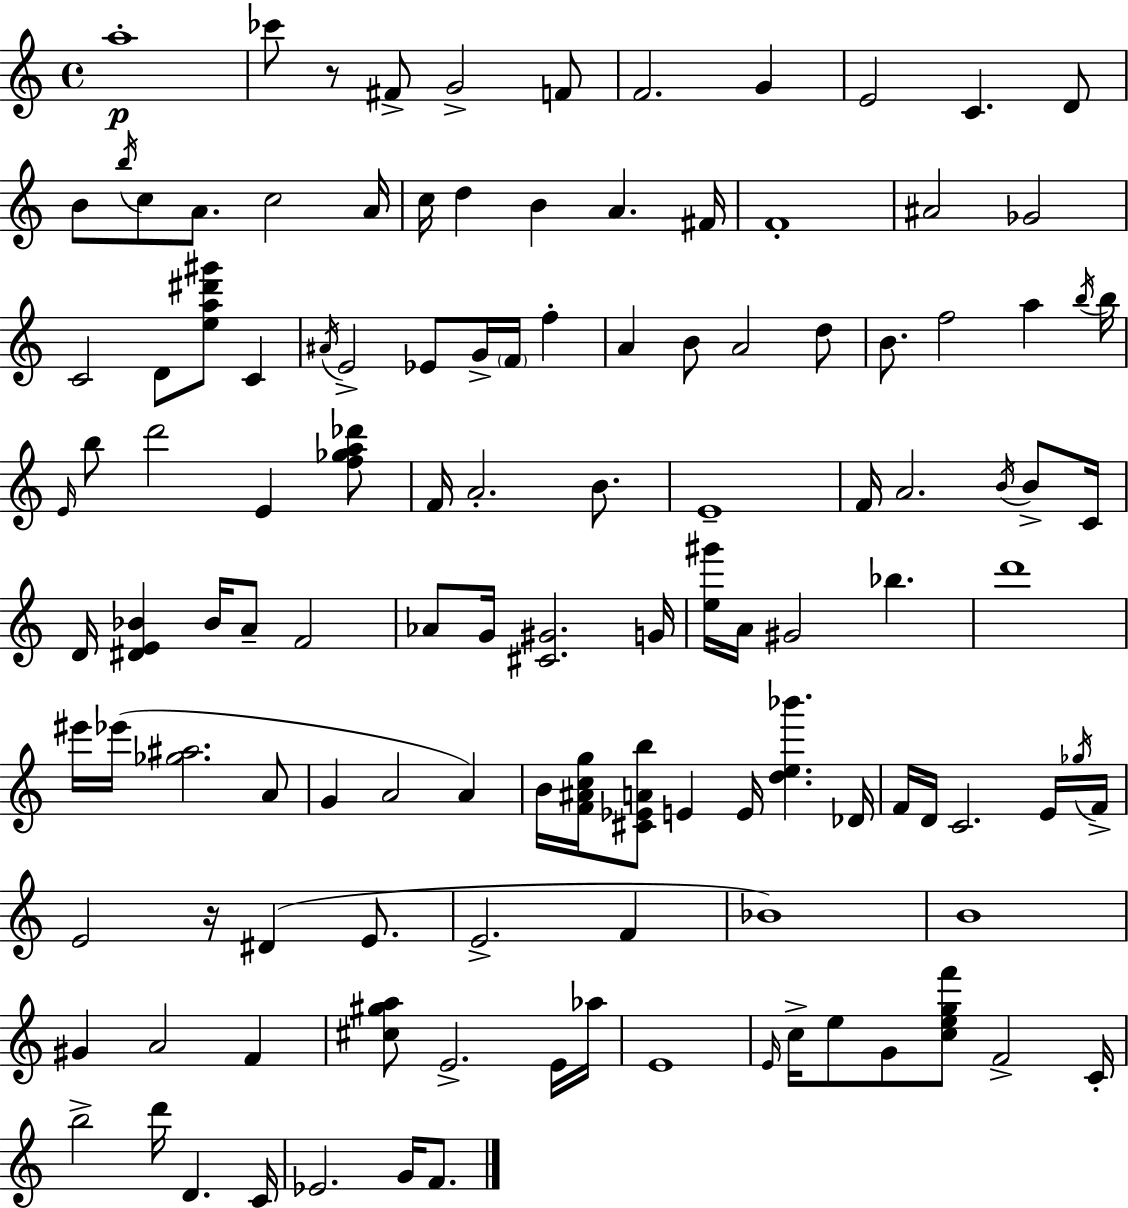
A5/w Cb6/e R/e F#4/e G4/h F4/e F4/h. G4/q E4/h C4/q. D4/e B4/e {B5/s} C5/e A4/e. C5/h A4/s C5/s D5/q B4/q A4/q. F#4/s F4/w A#4/h Gb4/h C4/h D4/e [E5,A5,D#6,G#6]/e C4/q {A#4/s} E4/h Eb4/e G4/s F4/s F5/q A4/q B4/e A4/h D5/e B4/e. F5/h A5/q {B5/s} B5/s {E4/s} B5/e D6/h E4/q [F5,Gb5,A5,Db6]/e F4/s A4/h. B4/e. E4/w F4/s A4/h. {B4/s} B4/e C4/s D4/s [D#4,E4,Bb4]/q Bb4/s A4/e F4/h Ab4/e G4/s [C#4,G#4]/h. G4/s [E5,G#6]/s A4/s G#4/h Bb5/q. D6/w E#6/s Eb6/s [Gb5,A#5]/h. A4/e G4/q A4/h A4/q B4/s [F4,A#4,C5,G5]/s [C#4,Eb4,A4,B5]/e E4/q E4/s [D5,E5,Bb6]/q. Db4/s F4/s D4/s C4/h. E4/s {Gb5/s} F4/s E4/h R/s D#4/q E4/e. E4/h. F4/q Bb4/w B4/w G#4/q A4/h F4/q [C#5,G#5,A5]/e E4/h. E4/s Ab5/s E4/w {E4/s} C5/s E5/e G4/e [C5,E5,G5,F6]/e F4/h C4/s B5/h D6/s D4/q. C4/s Eb4/h. G4/s F4/e.